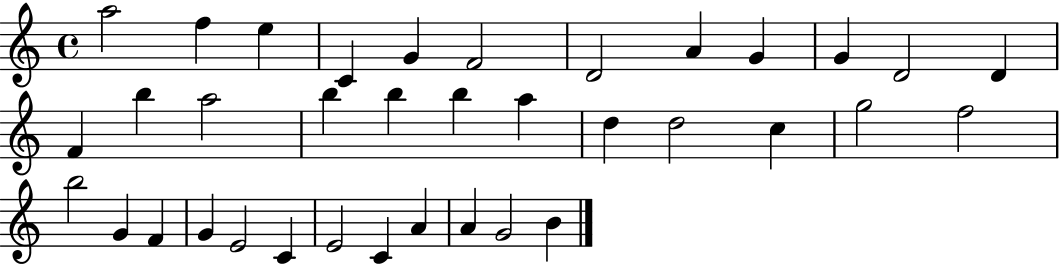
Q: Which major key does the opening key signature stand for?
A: C major